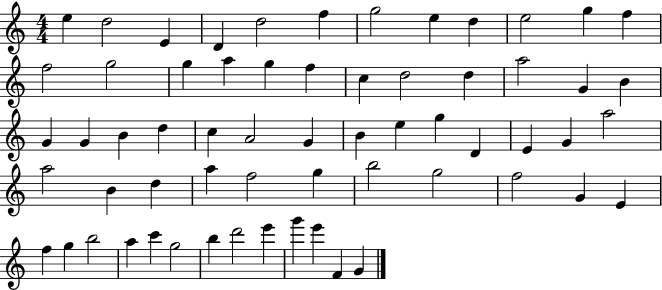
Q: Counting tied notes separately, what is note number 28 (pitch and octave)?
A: D5